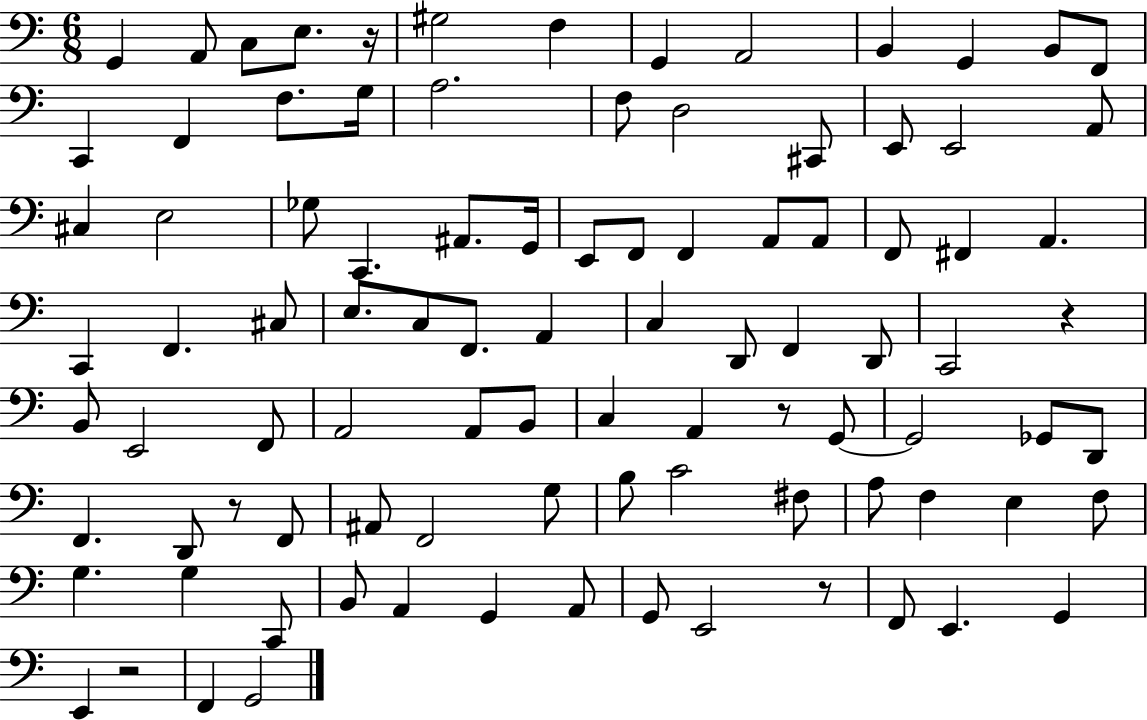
{
  \clef bass
  \numericTimeSignature
  \time 6/8
  \key c \major
  g,4 a,8 c8 e8. r16 | gis2 f4 | g,4 a,2 | b,4 g,4 b,8 f,8 | \break c,4 f,4 f8. g16 | a2. | f8 d2 cis,8 | e,8 e,2 a,8 | \break cis4 e2 | ges8 c,4. ais,8. g,16 | e,8 f,8 f,4 a,8 a,8 | f,8 fis,4 a,4. | \break c,4 f,4. cis8 | e8. c8 f,8. a,4 | c4 d,8 f,4 d,8 | c,2 r4 | \break b,8 e,2 f,8 | a,2 a,8 b,8 | c4 a,4 r8 g,8~ | g,2 ges,8 d,8 | \break f,4. d,8 r8 f,8 | ais,8 f,2 g8 | b8 c'2 fis8 | a8 f4 e4 f8 | \break g4. g4 c,8 | b,8 a,4 g,4 a,8 | g,8 e,2 r8 | f,8 e,4. g,4 | \break e,4 r2 | f,4 g,2 | \bar "|."
}